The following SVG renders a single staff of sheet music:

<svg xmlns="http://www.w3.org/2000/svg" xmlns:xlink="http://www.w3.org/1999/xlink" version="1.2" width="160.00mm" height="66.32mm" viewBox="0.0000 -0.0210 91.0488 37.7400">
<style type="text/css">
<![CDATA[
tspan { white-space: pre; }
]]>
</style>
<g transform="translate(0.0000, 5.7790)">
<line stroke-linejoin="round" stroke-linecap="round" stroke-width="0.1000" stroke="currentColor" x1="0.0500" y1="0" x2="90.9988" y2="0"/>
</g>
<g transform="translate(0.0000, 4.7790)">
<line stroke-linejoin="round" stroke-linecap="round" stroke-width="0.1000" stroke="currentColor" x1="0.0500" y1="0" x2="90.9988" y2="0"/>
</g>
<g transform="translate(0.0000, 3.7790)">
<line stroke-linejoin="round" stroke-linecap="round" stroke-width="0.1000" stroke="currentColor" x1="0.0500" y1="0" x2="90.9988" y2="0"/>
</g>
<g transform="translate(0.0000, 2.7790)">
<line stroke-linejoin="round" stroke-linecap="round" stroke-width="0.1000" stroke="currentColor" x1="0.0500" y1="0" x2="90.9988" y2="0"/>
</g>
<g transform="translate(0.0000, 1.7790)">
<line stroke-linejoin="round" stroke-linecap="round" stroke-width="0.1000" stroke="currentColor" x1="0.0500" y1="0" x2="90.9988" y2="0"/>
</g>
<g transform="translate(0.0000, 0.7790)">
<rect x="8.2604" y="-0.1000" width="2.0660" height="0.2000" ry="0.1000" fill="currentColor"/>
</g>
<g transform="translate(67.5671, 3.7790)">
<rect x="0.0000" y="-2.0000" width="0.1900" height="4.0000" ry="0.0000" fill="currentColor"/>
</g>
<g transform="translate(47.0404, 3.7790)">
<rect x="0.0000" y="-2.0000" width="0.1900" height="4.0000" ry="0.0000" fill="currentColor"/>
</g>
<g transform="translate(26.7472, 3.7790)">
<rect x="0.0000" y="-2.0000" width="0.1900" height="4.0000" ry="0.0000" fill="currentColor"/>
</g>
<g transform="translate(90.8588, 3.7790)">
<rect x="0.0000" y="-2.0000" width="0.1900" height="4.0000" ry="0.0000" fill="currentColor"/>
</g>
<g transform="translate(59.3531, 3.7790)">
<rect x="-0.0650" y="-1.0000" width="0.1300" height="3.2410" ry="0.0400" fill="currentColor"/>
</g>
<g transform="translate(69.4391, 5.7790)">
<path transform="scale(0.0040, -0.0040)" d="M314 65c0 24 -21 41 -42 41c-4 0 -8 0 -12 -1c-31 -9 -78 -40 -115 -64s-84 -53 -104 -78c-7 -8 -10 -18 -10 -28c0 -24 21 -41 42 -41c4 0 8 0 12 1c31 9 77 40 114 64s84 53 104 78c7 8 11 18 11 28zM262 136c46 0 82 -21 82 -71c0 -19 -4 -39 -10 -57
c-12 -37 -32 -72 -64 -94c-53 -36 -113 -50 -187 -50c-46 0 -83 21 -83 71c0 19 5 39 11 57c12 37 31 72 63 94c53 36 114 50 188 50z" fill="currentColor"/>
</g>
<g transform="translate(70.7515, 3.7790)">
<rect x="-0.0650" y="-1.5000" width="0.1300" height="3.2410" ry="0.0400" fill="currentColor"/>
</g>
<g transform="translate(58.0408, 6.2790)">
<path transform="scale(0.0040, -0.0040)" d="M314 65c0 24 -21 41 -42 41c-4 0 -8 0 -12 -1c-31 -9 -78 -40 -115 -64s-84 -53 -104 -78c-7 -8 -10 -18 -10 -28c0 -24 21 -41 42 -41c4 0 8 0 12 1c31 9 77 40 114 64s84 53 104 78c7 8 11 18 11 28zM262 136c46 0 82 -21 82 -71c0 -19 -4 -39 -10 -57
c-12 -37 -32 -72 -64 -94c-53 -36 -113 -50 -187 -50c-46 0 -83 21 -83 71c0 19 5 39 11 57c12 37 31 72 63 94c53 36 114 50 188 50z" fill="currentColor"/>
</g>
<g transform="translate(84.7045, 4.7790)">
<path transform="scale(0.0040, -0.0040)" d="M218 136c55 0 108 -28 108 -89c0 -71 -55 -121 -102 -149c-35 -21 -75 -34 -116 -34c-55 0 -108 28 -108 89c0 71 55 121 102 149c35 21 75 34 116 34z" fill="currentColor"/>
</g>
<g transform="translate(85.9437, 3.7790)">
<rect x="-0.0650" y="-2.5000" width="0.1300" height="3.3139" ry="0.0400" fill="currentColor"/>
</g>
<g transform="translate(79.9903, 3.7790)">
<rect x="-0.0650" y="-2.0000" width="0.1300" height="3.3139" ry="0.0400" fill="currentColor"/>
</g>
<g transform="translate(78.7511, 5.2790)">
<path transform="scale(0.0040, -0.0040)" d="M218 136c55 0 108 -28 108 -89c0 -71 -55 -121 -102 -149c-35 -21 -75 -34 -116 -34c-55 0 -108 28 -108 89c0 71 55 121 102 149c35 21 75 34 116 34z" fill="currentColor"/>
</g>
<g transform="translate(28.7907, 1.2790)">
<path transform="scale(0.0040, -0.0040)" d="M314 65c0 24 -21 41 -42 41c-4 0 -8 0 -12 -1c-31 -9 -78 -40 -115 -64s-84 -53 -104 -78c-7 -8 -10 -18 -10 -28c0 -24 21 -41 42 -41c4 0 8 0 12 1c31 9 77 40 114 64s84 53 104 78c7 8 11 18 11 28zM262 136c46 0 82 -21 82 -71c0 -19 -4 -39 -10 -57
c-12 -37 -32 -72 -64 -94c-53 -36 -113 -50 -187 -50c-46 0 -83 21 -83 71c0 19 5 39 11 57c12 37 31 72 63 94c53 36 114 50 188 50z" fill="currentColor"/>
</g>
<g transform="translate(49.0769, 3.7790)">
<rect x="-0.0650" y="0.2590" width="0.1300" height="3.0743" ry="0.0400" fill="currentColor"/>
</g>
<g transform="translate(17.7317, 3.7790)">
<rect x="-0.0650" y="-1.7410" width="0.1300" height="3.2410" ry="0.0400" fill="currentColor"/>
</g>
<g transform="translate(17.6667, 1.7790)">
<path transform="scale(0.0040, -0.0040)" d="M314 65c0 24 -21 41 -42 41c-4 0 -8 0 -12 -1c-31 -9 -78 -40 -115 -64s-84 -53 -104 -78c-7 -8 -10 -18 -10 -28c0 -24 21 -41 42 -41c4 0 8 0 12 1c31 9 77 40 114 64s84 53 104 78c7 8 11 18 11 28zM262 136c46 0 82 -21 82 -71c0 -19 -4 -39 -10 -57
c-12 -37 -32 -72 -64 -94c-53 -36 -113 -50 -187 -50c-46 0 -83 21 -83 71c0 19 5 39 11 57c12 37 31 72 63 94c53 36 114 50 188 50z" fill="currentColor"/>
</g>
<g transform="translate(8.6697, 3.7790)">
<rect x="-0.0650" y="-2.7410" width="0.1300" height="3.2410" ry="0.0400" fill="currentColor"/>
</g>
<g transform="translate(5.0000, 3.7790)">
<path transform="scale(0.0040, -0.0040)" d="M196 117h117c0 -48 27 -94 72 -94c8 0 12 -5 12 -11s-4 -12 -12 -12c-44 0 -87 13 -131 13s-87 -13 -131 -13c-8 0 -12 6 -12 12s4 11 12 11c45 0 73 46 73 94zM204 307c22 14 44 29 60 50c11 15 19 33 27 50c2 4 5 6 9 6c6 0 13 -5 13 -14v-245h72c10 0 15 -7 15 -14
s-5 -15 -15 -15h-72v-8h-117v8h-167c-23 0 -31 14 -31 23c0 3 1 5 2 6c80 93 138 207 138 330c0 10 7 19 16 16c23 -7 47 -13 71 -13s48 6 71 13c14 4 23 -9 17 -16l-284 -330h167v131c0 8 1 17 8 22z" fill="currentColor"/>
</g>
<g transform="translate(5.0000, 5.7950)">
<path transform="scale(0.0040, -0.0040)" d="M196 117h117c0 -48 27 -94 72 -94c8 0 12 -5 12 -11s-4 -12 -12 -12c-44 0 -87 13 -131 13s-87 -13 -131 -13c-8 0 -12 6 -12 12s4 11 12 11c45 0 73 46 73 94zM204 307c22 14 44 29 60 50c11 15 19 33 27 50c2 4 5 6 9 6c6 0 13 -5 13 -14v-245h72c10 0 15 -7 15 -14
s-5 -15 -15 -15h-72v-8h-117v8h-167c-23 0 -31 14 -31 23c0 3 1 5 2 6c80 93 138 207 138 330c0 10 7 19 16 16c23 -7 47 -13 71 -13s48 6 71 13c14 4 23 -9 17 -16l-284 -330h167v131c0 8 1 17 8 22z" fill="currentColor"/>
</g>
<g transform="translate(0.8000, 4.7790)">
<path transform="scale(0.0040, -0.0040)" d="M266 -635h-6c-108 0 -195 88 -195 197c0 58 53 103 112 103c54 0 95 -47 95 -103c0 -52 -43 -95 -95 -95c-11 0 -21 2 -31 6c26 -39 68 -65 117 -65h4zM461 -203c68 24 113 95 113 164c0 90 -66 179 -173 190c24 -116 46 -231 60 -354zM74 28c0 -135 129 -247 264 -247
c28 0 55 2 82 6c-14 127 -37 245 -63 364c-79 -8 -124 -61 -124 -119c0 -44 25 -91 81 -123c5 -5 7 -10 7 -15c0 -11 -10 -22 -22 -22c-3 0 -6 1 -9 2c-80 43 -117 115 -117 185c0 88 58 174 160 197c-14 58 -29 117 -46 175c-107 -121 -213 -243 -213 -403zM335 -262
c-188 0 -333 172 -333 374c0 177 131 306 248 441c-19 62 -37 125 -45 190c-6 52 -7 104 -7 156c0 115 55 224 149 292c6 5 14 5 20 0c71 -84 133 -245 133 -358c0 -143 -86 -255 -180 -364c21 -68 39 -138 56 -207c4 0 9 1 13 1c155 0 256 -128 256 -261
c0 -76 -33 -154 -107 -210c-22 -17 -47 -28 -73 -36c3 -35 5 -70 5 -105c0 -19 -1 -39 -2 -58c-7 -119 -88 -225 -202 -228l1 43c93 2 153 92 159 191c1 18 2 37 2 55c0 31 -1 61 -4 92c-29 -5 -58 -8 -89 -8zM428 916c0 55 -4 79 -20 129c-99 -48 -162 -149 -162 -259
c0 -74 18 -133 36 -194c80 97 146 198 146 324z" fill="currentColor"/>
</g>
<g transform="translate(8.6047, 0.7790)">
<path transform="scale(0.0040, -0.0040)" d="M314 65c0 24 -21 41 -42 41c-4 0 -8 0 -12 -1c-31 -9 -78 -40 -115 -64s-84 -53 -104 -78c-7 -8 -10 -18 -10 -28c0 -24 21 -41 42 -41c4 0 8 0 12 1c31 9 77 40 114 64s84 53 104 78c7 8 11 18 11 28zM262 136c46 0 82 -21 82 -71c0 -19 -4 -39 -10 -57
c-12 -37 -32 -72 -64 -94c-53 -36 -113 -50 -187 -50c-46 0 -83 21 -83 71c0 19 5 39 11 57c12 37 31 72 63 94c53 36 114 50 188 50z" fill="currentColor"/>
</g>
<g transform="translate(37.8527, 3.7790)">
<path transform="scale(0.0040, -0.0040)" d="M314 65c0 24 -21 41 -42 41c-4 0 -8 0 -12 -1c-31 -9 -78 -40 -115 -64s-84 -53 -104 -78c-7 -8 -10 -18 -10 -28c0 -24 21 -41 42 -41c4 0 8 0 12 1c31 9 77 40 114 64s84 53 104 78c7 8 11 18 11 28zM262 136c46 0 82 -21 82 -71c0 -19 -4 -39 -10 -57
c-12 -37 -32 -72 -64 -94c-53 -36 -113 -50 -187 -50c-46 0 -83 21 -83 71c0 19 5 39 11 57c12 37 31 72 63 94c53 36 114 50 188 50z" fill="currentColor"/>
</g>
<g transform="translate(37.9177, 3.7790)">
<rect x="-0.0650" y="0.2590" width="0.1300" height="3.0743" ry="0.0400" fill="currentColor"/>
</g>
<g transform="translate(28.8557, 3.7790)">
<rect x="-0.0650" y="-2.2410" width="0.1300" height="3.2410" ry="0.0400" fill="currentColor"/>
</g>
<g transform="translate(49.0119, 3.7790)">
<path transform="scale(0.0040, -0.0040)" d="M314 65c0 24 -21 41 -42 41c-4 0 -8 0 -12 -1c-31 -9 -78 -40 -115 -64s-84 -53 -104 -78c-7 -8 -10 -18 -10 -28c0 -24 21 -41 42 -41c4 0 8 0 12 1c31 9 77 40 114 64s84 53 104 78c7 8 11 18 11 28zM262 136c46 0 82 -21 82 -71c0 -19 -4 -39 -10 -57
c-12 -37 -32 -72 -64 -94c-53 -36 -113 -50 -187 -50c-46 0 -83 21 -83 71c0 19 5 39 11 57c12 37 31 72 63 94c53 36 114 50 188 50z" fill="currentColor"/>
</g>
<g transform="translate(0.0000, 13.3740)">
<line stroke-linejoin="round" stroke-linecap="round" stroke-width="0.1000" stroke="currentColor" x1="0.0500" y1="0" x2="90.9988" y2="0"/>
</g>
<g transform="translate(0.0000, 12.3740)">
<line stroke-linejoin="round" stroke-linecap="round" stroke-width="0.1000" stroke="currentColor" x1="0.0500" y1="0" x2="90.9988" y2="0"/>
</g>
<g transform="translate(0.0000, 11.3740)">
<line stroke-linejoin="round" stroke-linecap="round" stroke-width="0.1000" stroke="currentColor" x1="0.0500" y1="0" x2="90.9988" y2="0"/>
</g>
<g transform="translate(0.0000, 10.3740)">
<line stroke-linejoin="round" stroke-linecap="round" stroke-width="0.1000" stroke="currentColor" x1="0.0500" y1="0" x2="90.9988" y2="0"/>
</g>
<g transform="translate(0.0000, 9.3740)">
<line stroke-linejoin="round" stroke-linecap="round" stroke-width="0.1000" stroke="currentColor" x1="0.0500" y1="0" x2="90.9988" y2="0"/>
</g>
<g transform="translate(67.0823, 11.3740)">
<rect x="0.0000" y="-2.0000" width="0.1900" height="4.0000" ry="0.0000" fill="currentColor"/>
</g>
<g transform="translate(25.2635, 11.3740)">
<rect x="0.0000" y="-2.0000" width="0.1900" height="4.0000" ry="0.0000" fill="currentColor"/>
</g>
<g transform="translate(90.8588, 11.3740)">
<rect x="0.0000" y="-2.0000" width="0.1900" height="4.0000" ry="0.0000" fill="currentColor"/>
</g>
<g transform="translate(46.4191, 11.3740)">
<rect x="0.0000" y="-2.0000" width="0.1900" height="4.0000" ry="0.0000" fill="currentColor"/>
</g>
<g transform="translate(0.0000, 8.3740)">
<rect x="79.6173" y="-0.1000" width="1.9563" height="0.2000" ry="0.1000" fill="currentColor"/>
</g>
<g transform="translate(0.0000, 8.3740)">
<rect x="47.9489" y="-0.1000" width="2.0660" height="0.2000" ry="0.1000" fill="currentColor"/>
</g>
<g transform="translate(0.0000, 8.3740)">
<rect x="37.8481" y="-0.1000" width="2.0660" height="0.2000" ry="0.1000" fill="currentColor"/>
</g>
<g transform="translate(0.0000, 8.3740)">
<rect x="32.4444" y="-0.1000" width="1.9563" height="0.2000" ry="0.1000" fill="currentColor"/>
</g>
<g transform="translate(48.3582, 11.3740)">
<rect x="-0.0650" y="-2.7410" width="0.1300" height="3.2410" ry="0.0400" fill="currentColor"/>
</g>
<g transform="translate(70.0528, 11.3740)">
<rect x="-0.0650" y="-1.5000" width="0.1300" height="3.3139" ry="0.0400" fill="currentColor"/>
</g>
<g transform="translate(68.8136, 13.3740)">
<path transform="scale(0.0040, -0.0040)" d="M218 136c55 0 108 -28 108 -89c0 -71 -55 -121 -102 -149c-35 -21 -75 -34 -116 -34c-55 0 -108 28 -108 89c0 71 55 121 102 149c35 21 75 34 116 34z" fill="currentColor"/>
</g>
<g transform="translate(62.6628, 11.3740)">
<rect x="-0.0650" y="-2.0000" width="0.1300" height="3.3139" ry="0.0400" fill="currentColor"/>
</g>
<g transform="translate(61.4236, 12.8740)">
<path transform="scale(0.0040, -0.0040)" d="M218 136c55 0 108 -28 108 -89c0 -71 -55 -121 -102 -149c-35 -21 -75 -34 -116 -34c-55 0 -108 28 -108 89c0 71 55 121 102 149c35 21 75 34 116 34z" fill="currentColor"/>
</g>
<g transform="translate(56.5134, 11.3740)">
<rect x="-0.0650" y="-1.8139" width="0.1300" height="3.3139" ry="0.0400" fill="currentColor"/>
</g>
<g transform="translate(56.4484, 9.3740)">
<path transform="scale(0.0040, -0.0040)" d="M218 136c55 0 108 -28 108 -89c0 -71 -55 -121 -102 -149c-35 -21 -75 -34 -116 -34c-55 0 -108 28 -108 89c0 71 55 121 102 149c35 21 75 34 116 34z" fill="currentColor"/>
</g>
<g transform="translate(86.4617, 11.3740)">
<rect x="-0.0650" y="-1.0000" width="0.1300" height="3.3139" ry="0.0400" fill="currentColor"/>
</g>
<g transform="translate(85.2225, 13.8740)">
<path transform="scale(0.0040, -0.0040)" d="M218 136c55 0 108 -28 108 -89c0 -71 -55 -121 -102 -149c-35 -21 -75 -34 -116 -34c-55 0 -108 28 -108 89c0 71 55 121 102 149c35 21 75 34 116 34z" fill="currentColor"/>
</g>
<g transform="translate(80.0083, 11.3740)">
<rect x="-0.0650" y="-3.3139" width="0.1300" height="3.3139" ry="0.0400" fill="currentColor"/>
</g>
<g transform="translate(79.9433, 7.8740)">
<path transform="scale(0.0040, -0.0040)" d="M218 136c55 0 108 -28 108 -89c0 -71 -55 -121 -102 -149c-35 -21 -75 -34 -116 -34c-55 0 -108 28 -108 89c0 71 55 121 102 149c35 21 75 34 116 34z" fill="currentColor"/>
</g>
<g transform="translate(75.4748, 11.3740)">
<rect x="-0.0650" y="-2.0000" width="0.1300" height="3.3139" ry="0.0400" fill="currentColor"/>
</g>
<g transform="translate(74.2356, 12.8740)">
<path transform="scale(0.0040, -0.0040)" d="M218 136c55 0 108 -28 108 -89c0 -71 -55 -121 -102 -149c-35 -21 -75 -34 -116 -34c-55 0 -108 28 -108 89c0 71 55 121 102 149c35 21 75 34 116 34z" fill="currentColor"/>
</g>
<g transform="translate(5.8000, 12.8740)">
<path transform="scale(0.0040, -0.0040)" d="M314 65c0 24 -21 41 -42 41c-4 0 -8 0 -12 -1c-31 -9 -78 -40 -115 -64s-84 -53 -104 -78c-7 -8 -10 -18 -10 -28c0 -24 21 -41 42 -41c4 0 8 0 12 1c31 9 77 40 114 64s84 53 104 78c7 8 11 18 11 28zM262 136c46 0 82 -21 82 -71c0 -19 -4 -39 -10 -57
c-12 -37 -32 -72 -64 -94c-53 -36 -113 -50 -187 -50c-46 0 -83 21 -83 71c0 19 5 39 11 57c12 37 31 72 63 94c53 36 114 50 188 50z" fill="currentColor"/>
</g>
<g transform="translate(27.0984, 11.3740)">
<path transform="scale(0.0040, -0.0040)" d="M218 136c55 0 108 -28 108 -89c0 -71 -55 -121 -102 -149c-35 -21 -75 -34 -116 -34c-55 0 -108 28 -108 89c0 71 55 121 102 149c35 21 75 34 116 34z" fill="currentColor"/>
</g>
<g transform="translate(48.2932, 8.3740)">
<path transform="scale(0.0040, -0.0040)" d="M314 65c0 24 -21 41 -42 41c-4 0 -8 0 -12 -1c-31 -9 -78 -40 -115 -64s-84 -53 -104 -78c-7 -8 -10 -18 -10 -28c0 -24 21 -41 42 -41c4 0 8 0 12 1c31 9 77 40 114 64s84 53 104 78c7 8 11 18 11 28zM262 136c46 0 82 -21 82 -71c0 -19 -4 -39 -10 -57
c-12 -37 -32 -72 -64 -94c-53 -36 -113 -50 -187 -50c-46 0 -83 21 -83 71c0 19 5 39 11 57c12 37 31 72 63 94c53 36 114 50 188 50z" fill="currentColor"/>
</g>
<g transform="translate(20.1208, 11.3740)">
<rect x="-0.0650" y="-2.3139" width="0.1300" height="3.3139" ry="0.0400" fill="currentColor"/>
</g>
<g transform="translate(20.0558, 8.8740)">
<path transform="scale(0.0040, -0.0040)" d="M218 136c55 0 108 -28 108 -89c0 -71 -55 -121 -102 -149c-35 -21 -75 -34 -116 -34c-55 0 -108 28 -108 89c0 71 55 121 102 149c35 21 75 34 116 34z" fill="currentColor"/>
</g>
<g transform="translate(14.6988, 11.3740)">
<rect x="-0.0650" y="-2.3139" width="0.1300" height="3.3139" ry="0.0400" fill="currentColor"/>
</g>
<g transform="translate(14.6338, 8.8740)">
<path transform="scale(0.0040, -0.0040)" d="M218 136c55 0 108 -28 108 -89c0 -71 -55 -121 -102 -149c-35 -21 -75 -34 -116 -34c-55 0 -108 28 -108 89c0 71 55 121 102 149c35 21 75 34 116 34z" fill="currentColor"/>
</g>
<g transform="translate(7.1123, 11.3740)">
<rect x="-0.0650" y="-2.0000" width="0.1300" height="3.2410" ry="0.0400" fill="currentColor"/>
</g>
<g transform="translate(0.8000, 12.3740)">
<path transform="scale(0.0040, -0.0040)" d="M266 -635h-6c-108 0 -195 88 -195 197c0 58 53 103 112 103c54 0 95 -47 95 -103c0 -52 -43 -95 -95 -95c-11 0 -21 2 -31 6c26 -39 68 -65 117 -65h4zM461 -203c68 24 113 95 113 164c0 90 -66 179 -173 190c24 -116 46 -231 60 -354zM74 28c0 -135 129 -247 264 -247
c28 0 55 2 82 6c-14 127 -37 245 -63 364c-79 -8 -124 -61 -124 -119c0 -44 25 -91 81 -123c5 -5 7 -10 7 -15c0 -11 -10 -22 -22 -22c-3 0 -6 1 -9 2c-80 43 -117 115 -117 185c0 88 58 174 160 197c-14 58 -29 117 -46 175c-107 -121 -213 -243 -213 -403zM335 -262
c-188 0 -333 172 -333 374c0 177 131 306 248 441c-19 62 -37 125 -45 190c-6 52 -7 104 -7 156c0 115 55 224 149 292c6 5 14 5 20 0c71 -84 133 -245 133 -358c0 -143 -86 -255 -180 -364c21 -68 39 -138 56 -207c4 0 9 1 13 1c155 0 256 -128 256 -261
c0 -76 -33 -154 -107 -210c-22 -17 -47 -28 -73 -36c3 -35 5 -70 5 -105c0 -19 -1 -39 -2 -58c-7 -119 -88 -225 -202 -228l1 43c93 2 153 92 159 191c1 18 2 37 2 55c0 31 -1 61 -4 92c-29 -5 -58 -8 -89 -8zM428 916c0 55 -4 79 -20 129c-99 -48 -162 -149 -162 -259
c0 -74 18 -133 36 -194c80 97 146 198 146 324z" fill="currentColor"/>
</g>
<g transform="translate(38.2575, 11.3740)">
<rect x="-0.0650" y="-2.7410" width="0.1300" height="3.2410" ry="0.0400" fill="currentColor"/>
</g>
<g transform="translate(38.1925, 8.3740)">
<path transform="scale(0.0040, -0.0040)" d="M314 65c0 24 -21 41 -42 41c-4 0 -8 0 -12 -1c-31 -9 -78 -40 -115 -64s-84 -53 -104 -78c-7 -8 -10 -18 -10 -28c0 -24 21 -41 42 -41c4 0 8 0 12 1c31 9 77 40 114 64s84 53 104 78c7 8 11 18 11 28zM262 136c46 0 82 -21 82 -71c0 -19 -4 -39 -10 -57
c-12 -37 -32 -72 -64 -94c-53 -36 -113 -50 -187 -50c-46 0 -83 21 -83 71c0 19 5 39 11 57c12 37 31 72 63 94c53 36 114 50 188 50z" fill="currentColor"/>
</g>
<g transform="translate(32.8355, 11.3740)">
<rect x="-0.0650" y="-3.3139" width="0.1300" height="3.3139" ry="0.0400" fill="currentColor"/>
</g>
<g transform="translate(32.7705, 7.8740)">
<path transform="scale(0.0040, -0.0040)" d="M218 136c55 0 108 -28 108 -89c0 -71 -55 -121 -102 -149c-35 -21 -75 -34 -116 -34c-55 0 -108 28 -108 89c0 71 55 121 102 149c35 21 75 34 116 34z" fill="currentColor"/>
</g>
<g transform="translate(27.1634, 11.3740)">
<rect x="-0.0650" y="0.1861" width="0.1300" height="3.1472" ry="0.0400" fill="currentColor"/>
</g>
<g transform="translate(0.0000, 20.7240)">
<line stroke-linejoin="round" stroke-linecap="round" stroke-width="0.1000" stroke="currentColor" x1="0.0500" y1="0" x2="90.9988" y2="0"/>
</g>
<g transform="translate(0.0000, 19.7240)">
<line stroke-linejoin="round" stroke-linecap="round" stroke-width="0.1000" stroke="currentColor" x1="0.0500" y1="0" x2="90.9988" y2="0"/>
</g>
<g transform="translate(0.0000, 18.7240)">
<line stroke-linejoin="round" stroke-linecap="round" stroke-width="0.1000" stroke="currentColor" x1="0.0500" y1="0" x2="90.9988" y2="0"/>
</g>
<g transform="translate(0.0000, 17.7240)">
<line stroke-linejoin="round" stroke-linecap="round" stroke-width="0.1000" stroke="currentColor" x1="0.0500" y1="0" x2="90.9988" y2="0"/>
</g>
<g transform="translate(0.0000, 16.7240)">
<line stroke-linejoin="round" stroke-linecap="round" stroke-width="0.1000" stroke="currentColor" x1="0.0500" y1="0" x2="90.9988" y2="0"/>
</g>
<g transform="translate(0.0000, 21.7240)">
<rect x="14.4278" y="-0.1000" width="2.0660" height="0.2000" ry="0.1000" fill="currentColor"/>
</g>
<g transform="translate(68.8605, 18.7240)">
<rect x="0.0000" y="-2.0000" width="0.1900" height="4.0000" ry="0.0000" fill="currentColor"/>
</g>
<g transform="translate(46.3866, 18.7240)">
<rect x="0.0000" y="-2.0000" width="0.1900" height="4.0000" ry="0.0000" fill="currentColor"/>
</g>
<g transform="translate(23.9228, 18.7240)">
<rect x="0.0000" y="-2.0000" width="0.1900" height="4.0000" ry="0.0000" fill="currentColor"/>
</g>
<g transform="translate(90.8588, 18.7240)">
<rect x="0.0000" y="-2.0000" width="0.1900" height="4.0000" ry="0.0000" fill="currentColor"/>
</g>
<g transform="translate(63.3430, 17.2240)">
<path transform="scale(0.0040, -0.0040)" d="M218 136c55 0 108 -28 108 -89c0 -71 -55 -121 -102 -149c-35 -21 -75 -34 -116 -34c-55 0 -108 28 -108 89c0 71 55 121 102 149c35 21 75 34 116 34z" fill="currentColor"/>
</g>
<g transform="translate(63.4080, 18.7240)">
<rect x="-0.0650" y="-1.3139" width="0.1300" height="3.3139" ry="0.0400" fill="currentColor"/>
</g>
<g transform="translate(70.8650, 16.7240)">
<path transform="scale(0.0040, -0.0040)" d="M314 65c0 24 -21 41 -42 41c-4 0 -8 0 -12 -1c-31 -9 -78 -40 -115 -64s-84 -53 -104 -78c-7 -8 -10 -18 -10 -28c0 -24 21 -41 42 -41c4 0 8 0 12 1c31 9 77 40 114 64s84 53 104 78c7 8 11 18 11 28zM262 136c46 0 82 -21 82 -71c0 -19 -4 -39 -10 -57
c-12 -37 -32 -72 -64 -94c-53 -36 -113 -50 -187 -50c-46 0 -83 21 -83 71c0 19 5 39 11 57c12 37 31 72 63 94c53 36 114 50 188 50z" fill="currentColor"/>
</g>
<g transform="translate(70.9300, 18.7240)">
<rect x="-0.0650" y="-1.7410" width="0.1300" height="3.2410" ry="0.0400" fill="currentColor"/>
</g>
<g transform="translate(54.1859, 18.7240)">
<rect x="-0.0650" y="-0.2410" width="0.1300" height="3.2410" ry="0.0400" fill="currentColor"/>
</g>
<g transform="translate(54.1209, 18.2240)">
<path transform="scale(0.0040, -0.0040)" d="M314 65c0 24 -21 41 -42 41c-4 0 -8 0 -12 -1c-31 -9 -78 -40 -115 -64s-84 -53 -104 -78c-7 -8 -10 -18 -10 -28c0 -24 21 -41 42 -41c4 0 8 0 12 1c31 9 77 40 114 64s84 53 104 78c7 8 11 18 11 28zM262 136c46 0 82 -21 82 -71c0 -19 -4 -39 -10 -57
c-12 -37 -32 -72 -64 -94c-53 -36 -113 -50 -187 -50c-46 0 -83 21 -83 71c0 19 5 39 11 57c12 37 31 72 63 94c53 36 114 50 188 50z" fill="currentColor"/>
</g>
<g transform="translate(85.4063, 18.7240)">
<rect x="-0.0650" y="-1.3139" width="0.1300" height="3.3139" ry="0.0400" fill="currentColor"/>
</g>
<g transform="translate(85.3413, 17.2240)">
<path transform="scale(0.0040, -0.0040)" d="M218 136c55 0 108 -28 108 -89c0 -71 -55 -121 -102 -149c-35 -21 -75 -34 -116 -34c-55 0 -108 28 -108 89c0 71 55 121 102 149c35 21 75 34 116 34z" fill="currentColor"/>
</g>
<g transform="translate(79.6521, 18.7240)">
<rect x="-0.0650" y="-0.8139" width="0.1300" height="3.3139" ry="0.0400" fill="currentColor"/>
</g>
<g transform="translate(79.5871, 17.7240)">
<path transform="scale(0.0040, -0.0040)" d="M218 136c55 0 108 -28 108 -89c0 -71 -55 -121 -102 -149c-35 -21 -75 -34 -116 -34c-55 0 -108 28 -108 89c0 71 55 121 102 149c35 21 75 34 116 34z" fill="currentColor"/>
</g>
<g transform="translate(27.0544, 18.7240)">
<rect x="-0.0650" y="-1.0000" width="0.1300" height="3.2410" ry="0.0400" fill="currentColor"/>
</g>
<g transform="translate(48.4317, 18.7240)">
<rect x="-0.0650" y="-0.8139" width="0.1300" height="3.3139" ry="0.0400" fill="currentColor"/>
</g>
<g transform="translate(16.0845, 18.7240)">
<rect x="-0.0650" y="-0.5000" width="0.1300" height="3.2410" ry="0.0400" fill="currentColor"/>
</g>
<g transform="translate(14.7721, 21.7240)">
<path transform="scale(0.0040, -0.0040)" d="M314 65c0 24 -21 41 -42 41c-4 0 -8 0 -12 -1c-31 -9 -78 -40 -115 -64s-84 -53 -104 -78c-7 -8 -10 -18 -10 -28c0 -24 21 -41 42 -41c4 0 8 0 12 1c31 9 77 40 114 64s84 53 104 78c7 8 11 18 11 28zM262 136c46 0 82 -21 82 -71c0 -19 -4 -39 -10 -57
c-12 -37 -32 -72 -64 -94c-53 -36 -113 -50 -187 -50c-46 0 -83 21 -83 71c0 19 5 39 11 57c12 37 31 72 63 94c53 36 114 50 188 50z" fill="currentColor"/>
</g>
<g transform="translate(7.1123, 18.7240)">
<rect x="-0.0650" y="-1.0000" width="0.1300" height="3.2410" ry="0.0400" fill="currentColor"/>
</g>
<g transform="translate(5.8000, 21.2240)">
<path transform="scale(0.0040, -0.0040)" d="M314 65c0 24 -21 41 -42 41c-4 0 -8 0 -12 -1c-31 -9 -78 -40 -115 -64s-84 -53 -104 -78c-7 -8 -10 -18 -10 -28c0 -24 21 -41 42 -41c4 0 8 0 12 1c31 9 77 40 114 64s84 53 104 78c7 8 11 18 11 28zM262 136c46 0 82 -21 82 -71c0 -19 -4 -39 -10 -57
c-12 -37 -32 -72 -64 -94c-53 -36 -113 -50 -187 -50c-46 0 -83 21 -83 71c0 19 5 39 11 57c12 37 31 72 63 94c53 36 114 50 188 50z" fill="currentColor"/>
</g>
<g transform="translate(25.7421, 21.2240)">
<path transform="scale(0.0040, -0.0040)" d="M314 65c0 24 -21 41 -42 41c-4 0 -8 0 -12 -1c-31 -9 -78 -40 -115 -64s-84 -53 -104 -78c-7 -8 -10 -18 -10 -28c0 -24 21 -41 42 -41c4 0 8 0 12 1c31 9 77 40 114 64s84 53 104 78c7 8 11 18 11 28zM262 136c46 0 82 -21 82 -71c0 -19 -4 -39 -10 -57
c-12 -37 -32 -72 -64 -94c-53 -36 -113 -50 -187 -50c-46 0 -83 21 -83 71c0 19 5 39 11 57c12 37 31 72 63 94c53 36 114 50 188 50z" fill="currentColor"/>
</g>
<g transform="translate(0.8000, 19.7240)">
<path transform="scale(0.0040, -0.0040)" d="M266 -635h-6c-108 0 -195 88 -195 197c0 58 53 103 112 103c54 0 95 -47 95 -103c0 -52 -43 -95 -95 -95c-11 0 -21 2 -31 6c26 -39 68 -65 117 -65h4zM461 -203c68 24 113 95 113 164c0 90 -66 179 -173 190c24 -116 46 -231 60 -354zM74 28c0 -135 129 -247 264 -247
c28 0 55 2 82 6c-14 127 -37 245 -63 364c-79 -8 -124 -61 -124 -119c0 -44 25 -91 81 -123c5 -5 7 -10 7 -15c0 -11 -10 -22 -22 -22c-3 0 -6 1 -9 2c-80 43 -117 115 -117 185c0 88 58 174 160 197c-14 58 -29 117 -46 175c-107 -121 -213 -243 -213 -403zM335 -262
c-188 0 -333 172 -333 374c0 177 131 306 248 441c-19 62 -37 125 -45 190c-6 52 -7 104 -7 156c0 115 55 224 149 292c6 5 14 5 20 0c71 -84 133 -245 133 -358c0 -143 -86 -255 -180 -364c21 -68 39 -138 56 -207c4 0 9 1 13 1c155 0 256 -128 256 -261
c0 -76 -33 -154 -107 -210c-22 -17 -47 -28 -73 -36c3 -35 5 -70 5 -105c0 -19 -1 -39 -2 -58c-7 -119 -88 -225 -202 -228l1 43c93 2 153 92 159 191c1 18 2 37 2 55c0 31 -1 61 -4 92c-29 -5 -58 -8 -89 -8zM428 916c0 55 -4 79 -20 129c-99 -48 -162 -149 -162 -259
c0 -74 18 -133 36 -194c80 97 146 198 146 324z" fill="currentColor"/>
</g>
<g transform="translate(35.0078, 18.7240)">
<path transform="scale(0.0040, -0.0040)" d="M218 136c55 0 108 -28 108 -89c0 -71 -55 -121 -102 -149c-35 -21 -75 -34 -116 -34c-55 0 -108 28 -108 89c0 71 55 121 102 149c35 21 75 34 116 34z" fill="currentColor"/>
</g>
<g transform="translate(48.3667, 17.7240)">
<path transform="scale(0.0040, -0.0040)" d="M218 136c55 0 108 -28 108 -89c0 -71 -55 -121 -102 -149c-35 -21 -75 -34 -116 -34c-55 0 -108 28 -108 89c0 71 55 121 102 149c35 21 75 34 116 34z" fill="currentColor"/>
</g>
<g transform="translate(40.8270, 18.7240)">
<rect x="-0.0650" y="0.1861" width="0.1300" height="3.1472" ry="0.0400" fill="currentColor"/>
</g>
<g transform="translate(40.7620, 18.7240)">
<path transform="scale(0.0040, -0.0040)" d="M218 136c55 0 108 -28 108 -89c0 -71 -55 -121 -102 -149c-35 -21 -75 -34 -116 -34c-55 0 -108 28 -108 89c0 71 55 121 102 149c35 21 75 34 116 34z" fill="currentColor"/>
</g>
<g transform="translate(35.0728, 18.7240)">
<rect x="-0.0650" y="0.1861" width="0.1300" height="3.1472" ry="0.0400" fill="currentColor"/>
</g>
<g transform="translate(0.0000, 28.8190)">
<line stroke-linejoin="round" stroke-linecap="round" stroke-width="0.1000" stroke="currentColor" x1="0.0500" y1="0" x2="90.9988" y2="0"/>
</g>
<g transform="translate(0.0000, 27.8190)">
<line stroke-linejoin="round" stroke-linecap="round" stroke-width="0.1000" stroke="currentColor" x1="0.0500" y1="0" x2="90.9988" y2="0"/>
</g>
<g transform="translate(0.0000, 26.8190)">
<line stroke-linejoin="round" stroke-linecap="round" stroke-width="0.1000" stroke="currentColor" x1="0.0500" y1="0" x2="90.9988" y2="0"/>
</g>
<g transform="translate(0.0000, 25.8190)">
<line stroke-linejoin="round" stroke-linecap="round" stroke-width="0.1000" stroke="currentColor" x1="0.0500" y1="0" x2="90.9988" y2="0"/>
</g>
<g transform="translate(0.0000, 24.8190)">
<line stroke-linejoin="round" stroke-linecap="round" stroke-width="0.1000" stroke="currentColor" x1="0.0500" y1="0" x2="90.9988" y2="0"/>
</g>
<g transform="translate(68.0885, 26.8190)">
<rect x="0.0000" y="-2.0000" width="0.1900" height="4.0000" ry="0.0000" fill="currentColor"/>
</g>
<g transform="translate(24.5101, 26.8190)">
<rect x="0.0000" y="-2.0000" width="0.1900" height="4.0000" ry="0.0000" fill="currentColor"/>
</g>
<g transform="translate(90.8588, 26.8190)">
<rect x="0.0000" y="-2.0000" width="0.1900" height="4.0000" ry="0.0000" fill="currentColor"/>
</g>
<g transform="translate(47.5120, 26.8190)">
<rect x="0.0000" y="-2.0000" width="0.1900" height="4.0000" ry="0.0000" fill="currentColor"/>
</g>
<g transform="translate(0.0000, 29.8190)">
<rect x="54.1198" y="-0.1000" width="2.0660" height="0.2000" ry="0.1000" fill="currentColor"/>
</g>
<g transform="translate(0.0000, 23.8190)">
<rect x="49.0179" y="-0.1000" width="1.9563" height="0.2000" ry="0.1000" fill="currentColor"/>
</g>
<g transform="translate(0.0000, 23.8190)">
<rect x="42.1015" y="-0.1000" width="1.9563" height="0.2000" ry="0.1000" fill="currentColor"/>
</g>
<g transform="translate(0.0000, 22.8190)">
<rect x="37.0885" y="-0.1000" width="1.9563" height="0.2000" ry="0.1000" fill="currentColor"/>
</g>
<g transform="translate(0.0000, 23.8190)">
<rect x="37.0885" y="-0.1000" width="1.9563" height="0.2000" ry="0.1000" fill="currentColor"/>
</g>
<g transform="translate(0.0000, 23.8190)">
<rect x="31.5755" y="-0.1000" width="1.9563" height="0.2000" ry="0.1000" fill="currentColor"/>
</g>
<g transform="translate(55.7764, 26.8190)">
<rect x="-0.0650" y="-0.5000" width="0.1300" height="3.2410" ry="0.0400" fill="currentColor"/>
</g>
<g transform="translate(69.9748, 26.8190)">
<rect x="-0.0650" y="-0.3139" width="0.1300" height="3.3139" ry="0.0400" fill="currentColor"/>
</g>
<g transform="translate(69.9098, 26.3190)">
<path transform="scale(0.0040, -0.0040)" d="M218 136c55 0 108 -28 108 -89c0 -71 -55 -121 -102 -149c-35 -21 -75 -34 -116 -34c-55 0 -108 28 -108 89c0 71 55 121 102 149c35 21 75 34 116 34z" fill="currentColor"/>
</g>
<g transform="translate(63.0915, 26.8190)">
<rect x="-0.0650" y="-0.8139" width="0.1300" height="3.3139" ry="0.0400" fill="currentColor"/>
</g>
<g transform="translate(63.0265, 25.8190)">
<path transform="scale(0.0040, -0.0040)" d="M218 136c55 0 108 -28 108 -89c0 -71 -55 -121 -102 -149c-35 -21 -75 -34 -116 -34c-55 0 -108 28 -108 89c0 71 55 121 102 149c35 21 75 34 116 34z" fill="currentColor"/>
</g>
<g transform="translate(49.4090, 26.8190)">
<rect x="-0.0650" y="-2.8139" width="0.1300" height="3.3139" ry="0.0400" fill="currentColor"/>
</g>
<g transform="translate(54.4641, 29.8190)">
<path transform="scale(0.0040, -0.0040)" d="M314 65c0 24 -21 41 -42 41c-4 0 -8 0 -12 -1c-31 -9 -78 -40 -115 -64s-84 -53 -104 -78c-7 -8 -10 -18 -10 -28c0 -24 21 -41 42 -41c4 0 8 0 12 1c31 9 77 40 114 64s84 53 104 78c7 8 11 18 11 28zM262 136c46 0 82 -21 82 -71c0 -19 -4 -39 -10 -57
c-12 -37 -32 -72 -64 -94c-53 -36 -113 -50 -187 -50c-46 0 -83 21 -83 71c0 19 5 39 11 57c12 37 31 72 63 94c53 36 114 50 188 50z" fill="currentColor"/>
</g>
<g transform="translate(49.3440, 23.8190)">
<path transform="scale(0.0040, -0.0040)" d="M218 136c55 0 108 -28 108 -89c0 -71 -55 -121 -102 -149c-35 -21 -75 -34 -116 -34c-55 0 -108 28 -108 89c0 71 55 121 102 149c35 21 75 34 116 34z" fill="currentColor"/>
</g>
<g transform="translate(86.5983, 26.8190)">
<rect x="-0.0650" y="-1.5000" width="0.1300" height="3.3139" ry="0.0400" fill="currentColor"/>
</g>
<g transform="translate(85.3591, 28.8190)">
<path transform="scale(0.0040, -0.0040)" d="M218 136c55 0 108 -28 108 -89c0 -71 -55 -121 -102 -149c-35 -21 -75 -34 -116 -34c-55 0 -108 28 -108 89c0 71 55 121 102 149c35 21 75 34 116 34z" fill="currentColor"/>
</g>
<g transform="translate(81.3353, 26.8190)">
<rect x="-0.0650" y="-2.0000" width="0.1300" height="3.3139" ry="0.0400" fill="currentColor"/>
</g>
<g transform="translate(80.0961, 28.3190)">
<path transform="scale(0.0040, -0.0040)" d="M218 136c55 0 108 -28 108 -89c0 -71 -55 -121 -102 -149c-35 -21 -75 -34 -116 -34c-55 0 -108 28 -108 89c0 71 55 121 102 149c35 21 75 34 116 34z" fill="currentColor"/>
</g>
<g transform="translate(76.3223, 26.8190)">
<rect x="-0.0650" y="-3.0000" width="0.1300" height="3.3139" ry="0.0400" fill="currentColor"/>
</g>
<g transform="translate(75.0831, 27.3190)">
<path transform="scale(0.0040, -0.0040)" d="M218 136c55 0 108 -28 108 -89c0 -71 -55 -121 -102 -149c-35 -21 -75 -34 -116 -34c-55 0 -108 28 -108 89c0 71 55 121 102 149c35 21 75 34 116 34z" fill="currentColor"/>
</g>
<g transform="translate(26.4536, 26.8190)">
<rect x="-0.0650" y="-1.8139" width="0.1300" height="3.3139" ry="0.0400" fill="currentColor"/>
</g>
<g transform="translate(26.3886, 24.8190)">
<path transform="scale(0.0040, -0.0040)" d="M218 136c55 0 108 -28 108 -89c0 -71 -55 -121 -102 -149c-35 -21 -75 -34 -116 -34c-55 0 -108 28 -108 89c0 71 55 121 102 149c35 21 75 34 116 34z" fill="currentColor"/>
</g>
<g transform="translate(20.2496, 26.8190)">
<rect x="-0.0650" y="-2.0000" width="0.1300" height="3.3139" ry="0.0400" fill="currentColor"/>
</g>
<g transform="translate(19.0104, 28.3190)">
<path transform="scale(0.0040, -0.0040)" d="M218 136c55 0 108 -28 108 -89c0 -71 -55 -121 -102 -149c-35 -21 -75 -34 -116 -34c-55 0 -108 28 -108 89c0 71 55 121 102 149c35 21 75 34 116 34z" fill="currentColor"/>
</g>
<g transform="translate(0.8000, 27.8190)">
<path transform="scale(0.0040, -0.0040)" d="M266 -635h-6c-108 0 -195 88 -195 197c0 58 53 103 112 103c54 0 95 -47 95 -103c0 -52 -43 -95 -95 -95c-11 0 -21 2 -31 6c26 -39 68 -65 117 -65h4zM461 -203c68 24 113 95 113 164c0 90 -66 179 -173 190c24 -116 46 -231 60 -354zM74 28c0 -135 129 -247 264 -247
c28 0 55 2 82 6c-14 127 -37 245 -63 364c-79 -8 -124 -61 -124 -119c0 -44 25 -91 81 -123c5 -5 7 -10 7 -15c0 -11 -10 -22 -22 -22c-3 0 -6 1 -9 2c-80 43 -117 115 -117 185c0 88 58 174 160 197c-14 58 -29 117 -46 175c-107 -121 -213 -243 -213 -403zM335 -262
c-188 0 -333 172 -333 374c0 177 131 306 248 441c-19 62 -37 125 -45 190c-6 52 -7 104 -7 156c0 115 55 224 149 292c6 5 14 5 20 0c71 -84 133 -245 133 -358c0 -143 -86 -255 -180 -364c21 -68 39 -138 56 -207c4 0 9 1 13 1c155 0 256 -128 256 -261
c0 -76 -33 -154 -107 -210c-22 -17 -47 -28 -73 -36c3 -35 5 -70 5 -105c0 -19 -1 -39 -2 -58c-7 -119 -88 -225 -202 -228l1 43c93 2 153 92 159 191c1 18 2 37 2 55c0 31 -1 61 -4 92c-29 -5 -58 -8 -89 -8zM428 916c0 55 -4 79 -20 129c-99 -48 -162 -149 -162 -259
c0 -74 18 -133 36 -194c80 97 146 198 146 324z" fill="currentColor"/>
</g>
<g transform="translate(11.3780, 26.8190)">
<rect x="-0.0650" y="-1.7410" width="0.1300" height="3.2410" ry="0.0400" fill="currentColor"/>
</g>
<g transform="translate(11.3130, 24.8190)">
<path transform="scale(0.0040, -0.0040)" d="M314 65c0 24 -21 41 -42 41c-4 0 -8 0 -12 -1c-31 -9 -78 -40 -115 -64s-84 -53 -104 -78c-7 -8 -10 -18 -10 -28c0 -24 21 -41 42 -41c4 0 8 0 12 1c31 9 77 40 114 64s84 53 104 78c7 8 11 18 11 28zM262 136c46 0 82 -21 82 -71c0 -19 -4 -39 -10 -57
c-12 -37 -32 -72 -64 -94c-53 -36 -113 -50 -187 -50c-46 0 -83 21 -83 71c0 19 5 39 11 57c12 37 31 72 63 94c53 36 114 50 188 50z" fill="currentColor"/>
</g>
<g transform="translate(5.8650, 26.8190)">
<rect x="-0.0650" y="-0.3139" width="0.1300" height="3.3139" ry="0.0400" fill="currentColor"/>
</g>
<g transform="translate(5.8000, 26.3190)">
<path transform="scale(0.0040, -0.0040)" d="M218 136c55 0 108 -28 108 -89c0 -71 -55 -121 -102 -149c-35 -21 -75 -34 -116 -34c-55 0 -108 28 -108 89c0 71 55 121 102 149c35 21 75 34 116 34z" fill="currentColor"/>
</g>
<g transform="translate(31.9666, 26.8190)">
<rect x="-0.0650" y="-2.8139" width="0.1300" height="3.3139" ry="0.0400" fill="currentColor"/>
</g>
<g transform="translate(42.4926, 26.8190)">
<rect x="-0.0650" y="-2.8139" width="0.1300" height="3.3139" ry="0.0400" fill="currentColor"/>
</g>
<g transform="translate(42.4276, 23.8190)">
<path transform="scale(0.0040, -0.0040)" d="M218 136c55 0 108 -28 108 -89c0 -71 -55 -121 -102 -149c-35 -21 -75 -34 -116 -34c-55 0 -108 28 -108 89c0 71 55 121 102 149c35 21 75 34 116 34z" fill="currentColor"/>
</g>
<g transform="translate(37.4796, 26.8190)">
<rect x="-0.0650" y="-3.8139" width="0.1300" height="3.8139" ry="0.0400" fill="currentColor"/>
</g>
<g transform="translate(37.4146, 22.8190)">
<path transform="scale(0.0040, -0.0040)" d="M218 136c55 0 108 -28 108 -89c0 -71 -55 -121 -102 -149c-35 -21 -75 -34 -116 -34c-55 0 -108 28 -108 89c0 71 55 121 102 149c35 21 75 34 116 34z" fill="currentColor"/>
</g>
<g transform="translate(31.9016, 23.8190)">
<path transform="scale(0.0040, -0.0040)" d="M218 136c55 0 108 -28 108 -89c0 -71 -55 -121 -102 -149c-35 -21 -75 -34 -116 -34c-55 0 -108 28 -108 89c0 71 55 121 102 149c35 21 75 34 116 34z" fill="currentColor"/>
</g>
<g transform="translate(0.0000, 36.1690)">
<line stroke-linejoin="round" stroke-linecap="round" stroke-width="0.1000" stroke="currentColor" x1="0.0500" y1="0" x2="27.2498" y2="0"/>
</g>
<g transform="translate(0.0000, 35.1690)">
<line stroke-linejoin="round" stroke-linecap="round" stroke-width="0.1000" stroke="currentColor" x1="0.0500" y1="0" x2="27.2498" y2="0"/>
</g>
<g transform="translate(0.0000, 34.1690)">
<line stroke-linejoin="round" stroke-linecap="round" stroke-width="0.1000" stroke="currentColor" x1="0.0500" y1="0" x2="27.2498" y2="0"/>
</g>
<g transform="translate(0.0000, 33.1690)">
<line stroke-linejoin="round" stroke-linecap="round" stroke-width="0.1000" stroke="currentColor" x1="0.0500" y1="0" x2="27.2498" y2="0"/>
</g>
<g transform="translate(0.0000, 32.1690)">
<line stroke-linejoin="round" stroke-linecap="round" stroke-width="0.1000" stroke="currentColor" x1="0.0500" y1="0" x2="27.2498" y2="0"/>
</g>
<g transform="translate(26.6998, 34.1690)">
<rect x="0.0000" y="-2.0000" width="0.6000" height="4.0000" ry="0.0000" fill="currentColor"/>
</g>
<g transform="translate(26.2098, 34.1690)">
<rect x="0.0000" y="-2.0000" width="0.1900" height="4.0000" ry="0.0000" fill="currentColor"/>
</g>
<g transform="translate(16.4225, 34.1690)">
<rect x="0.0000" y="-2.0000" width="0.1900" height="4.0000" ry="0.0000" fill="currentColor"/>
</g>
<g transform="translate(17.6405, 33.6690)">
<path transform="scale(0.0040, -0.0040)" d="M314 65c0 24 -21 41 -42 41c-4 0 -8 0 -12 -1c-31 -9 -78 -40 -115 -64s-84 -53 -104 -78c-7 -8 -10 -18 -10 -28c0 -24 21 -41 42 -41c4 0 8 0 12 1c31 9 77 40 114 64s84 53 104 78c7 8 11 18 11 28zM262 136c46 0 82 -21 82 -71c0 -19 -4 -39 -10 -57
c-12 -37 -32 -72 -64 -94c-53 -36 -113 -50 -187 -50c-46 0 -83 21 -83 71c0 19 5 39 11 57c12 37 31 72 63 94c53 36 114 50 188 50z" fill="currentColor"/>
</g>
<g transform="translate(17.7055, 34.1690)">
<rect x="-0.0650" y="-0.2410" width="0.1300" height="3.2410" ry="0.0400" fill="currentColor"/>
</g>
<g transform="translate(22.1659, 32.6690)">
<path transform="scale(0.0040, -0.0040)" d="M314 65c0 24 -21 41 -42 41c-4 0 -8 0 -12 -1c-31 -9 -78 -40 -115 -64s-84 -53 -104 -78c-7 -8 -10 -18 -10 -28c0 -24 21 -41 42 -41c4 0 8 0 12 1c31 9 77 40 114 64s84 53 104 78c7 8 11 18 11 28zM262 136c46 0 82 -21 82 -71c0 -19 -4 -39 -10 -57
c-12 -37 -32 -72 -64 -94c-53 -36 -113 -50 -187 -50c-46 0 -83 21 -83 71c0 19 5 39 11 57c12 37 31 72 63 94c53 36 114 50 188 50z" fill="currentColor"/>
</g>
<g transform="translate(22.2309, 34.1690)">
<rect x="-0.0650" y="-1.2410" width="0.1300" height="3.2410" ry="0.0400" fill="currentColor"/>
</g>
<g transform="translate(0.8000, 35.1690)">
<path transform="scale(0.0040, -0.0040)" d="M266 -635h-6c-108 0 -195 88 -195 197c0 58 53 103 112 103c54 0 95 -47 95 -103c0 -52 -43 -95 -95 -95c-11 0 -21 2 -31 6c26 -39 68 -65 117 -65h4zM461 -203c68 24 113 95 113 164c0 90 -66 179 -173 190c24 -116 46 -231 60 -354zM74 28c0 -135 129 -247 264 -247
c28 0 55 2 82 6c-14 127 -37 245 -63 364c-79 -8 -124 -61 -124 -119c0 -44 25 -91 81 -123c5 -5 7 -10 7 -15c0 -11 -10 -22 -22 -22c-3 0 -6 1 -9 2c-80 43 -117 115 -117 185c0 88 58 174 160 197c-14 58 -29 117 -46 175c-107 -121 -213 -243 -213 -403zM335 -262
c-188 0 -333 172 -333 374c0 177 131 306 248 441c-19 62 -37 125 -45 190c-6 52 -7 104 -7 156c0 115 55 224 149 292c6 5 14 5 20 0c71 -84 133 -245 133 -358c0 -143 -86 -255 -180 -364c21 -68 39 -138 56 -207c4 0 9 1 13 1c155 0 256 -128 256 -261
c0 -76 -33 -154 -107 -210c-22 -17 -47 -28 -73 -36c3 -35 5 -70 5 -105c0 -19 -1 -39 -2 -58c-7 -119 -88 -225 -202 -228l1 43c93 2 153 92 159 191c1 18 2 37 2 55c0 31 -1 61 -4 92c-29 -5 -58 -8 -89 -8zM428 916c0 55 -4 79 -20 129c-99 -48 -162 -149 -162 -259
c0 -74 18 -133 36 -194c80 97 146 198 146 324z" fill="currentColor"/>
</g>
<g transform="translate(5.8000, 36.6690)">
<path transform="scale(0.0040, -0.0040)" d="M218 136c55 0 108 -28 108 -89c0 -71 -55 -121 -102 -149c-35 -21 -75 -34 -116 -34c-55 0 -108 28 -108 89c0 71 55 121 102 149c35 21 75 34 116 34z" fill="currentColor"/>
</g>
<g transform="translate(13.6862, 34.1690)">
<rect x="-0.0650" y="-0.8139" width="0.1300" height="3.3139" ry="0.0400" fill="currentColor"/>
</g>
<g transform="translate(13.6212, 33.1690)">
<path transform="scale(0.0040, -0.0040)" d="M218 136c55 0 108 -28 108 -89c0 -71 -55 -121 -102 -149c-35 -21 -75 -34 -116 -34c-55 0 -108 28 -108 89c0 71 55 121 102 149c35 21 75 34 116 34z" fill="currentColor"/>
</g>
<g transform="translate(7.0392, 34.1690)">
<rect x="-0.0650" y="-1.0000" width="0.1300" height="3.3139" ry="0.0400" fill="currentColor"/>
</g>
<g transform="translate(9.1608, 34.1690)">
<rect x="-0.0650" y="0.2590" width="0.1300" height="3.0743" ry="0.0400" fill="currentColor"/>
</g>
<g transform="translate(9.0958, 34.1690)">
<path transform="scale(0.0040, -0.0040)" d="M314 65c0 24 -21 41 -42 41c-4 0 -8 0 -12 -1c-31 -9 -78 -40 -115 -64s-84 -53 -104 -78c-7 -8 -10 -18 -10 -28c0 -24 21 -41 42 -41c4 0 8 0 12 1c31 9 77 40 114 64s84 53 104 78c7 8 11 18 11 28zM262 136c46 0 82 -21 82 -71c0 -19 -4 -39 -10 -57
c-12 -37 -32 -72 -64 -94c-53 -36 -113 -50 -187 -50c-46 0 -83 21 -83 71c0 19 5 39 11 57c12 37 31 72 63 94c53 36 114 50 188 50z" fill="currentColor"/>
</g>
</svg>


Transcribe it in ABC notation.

X:1
T:
M:4/4
L:1/8
K:C
a4 f4 | g4 B4 | B4 D4 | E4 F2 G2 |
F4 g2 g2 | B2 b2 a4 | a4 f2 F2 | E2 F2 b2 D2 |
D4 C4 | D4 B2 B2 | d2 c4 e2 | f4 d2 e2 |
c2 f4 F2 | f2 a2 c'2 a2 | a2 C4 d2 | c2 A2 F2 E2 |
D2 B4 d2 | c4 e4 |]